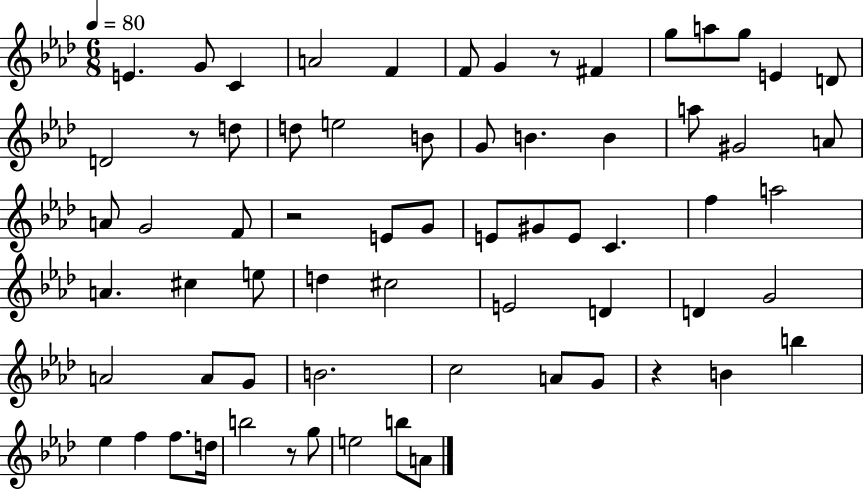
E4/q. G4/e C4/q A4/h F4/q F4/e G4/q R/e F#4/q G5/e A5/e G5/e E4/q D4/e D4/h R/e D5/e D5/e E5/h B4/e G4/e B4/q. B4/q A5/e G#4/h A4/e A4/e G4/h F4/e R/h E4/e G4/e E4/e G#4/e E4/e C4/q. F5/q A5/h A4/q. C#5/q E5/e D5/q C#5/h E4/h D4/q D4/q G4/h A4/h A4/e G4/e B4/h. C5/h A4/e G4/e R/q B4/q B5/q Eb5/q F5/q F5/e. D5/s B5/h R/e G5/e E5/h B5/e A4/e